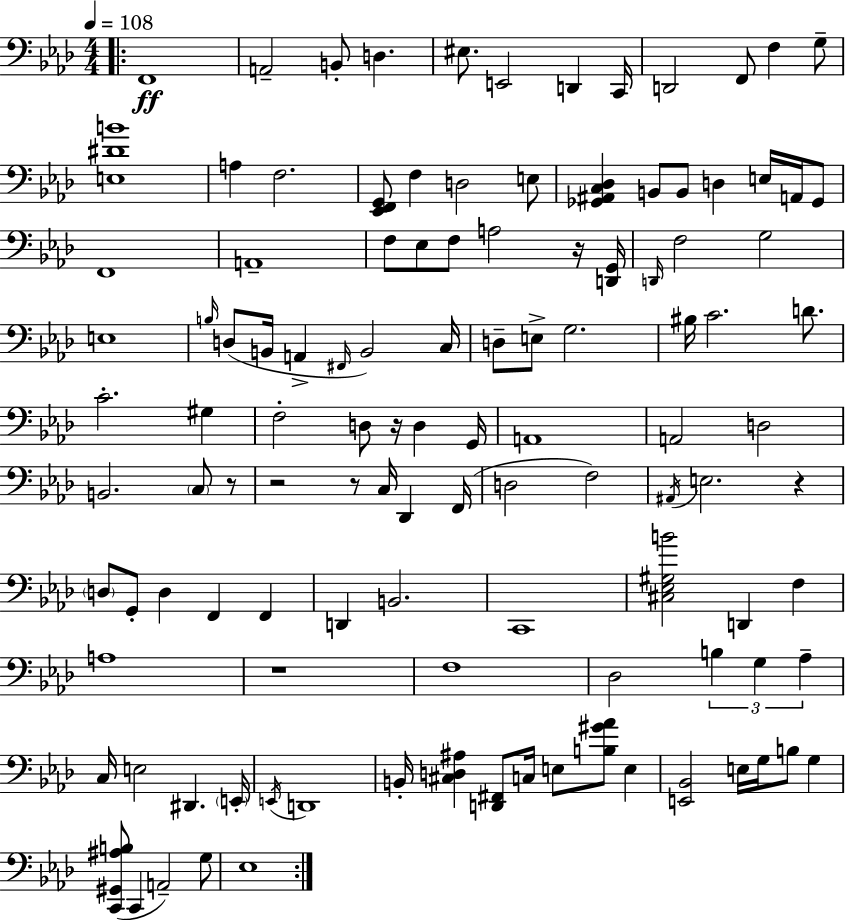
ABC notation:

X:1
T:
M:4/4
L:1/8
Q:1/4=108
K:Fm clef=bass
|: !ff!F,,8 | !tenuto!=A,,4 .=B,, =D,3 | ^E,3/2 =E,,4 =D,,2 C,,/2 | =D,,4 F,, F,2 !tenuto!G, |
[=E,^D=B]8 | =A,2 F,6 | [E,,F,,G,,] F,2 =D,4 =E, | [_G,,^A,,C,D,]2 =B,, =B,, =D,2 =E,/2 =A,,/2 _G,, |
F,,8 | !tenuto!=A,,8 | F, E, F, =A,4 z/2 [=D,,G,,]/2 | {=D,,/2} F,4 G,4 |
=E,8 | {=B,/2} (=D, =B,,/2 !accent!=A,,2 {^F,,/2} =B,,4) C,/2 | !tenuto!=D, !accent!=E, G,6 | ^B,/2 C6 =D3/2 |
.C6 ^G,2 | .F,4 =D, z/2 =D,2 G,,/2 | =A,,8 | =A,,4 =D,4 |
=B,,6 C, z | z4 z C,/2 D,,2 (F,,/2 | =D,4 F,4) | {/^A,,/2} =E,6 z2 |
=D, .G,, =D,2 F,,2 F,,2 | =D,,2 =B,,6 | C,,8 | [^C,E,^G,=B]4 =D,,2 F,2 |
=A,8 | z8 | F,8 | D,4 (3=B,2 G,2 !tenuto!A,2 |
C,/2 =E,4 ^D,,3 .=E,,/2 | {/=E,,/2} =D,,8 | .=B,,/2 [^C,=D,^A,]2 [=D,,^F,,] =C,/2 =E, [=B,^G_A] =E,2 | [=E,,B,,]4 =E,/2 G,/2 =B, G,2 |
([C,,^G,,^A,=B,] C,,2 !tenuto!=A,,4) =G, | E,8 :|